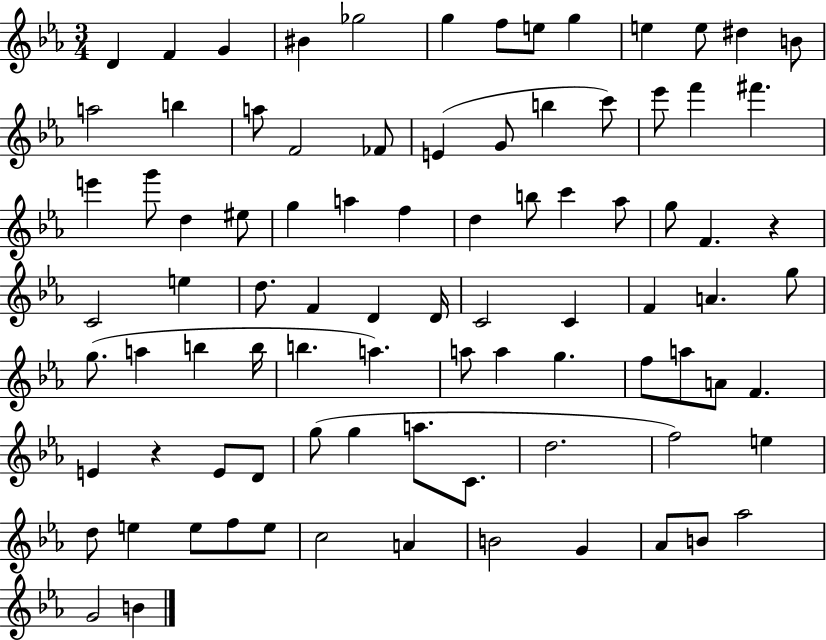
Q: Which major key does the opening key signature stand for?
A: Eb major